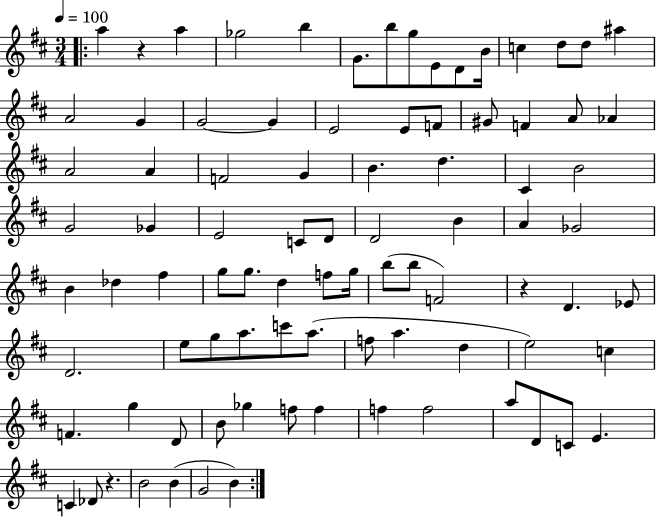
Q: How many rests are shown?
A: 3